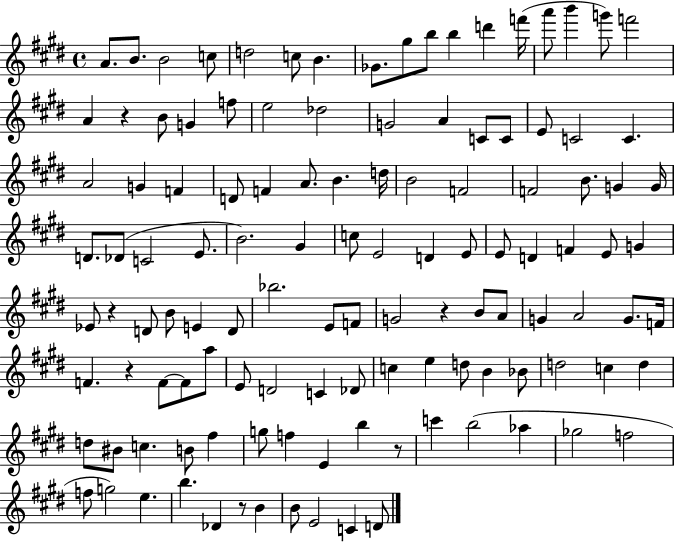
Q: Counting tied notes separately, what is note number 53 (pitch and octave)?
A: D4